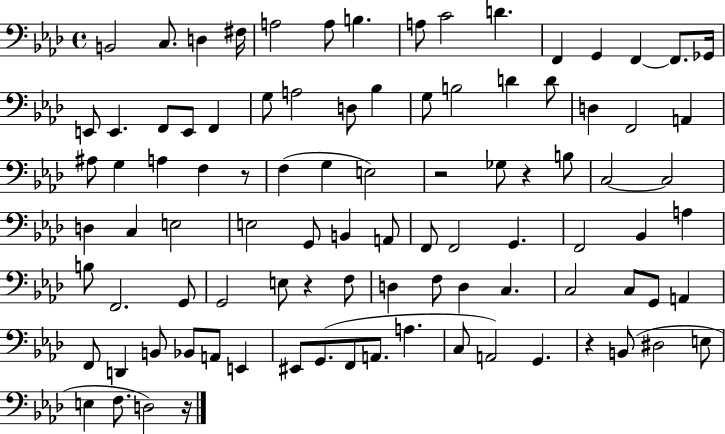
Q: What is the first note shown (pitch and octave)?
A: B2